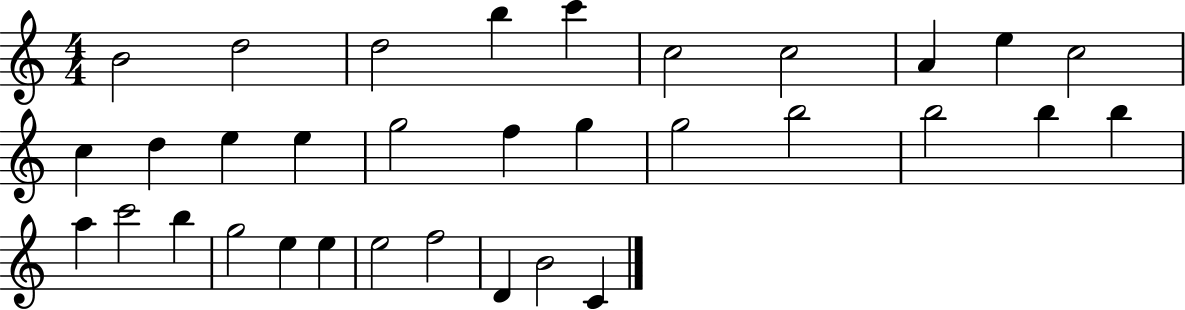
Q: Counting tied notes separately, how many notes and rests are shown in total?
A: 33